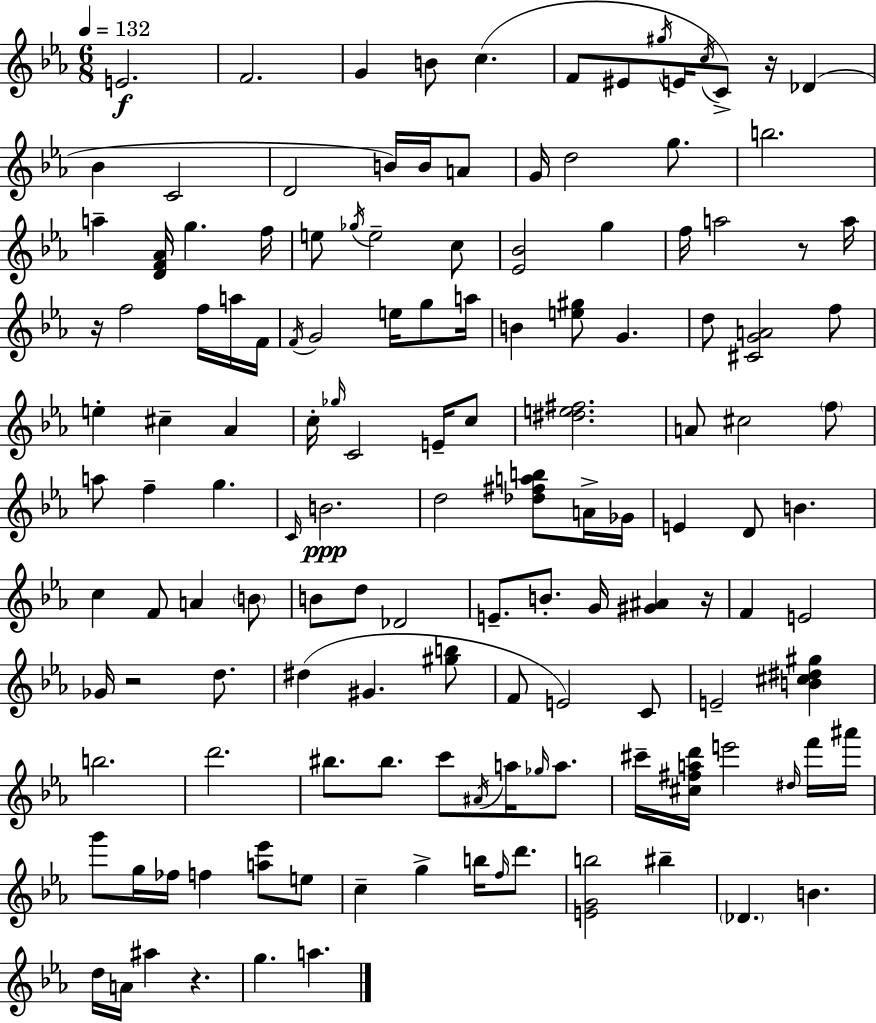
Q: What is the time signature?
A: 6/8